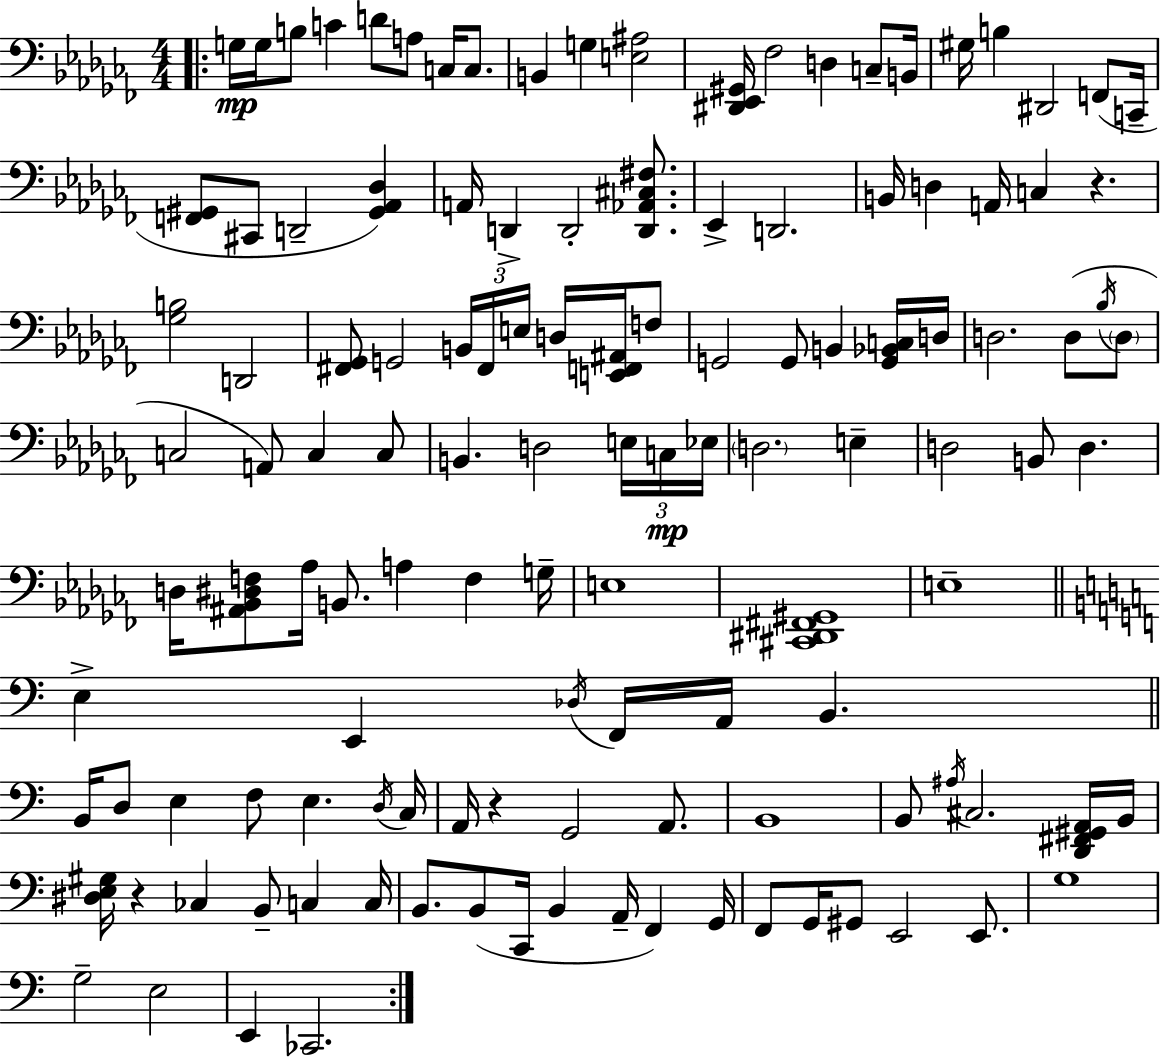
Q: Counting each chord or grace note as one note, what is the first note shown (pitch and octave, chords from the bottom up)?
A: G3